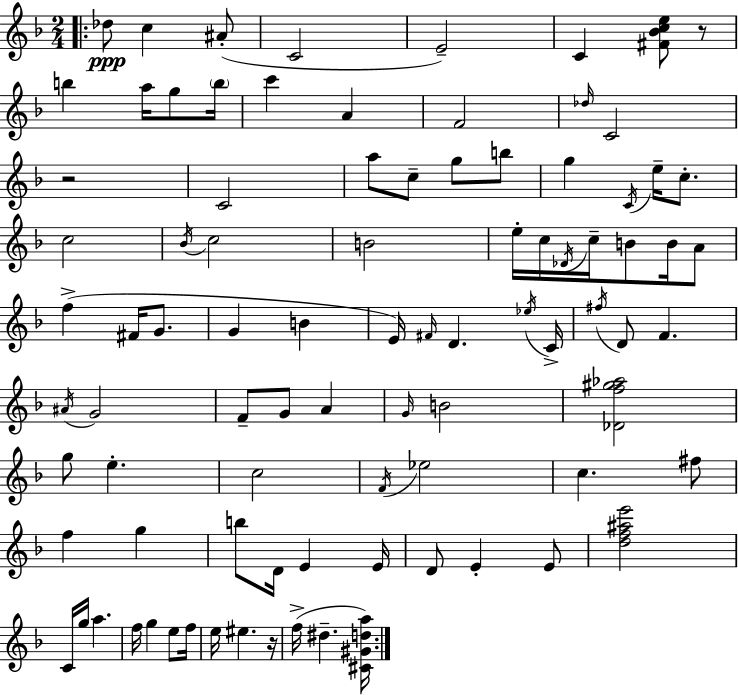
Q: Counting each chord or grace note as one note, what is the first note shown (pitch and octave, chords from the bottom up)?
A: Db5